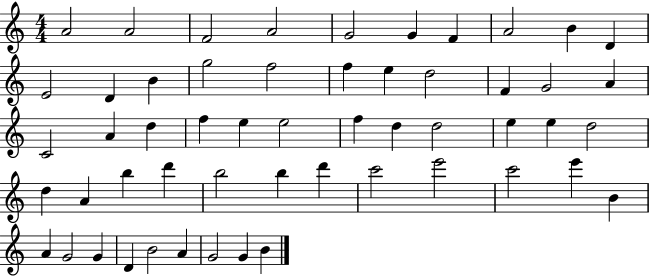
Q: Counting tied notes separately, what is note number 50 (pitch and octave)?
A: B4